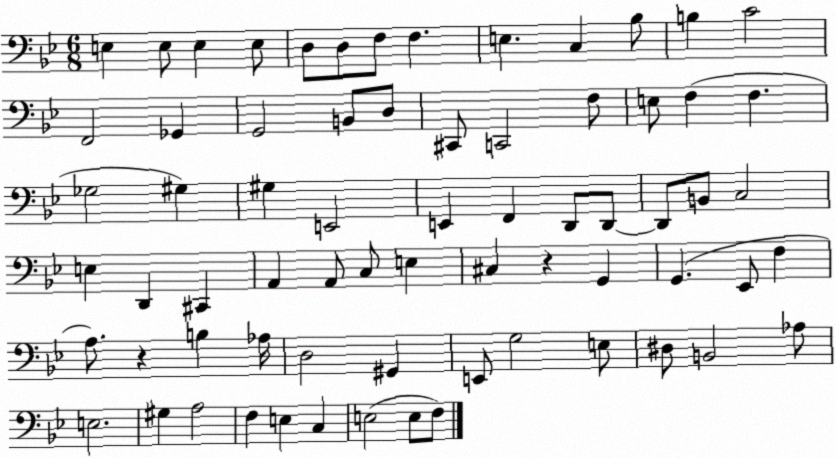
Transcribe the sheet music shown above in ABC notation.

X:1
T:
M:6/8
L:1/8
K:Bb clef=bass
=E,2 =E, =E,2 =E, | D, D, F, F,3 | =E,3 C,2 B, | =B,2 C4 |
F,,4 _G,,2 | G,,4 =B,, D, | ^C,, =C,,4 F, | =E, (F,2 F,3 |
_G,4 ^G,2) | ^G,2 =E,,4 | =E,,2 F,,2 D,, D,,- | D,, =B,, C,4 |
=E,2 D,,2 ^C,,2 | A,,2 A,, C, =E,2 | ^C,2 z2 G,,2 | (G,,3 E,, F,2 |
A,3/2) z2 =B,2 _A,/2 | D,4 ^G,,2 | =E,, G,4 =E, | ^D, =B,,4 _A, |
=E,6 | ^G,2 A,4 | F,2 =E,2 C,2 | (=E,4 =E, F,) |]